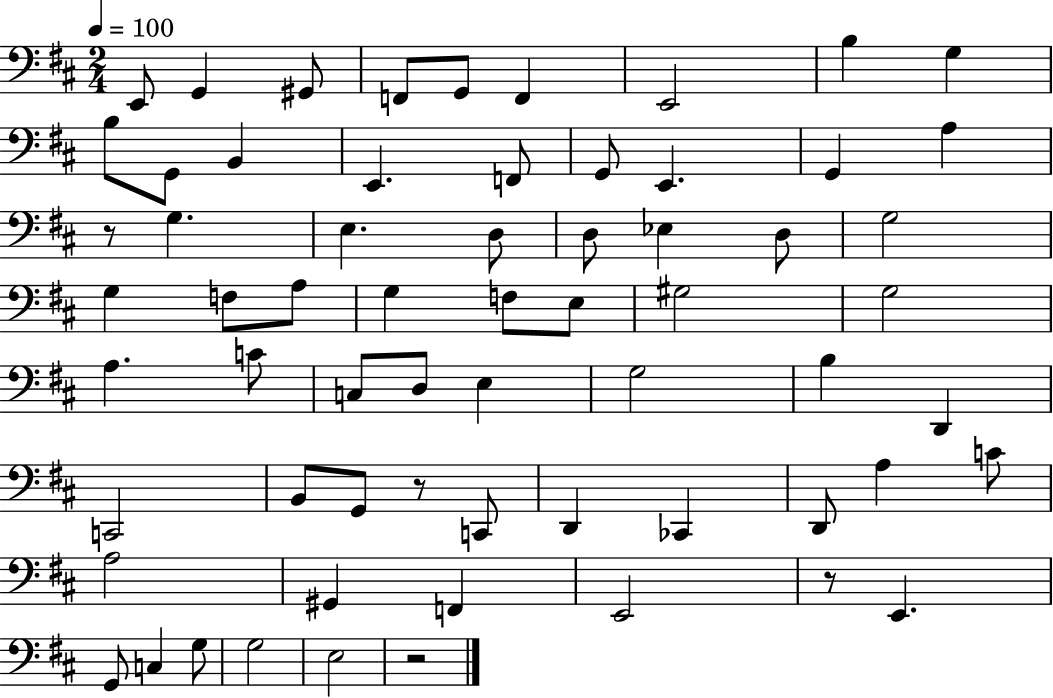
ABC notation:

X:1
T:
M:2/4
L:1/8
Q:1/4=100
K:D clef=bass
E,, G,,2 ^G,, | =F,, G,, =F,,2 | E,,4 | B,2 G,2 |
B, G,, B,,2 | E,,3 =F,, | G,, E,,3 | G,,2 A,2 |
z G,3 | E,3 D, | D, _E,2 D, | G,4 |
G,2 =F, A, | G,2 =F, E, | ^G,4 | G,4 |
A,3 =C | =C, D, E,2 | G,4 | B,2 D,,2 |
=C,,4 | B,, G,, z =C,, | D,,2 _C,,2 | D,, A,2 =C |
A,4 | ^G,,2 =F,,2 | E,,4 | z E,,3 |
G,, =C,2 G, | G,4 | E,4 | z4 |]